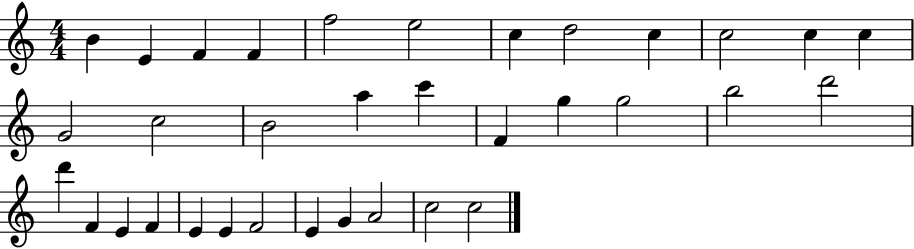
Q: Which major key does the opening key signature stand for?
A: C major